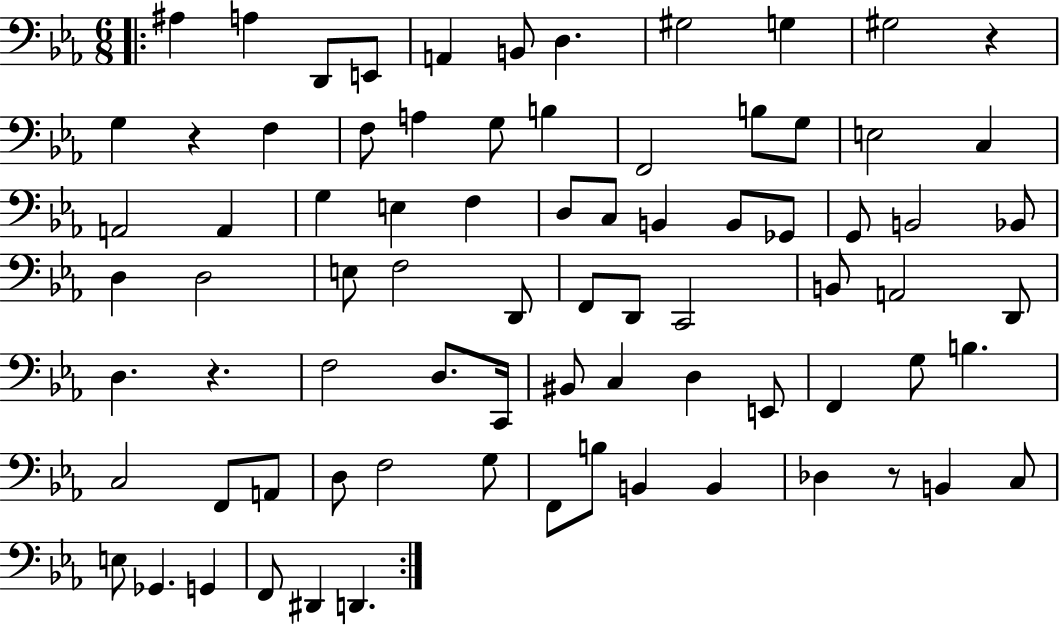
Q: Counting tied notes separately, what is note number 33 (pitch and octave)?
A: B2